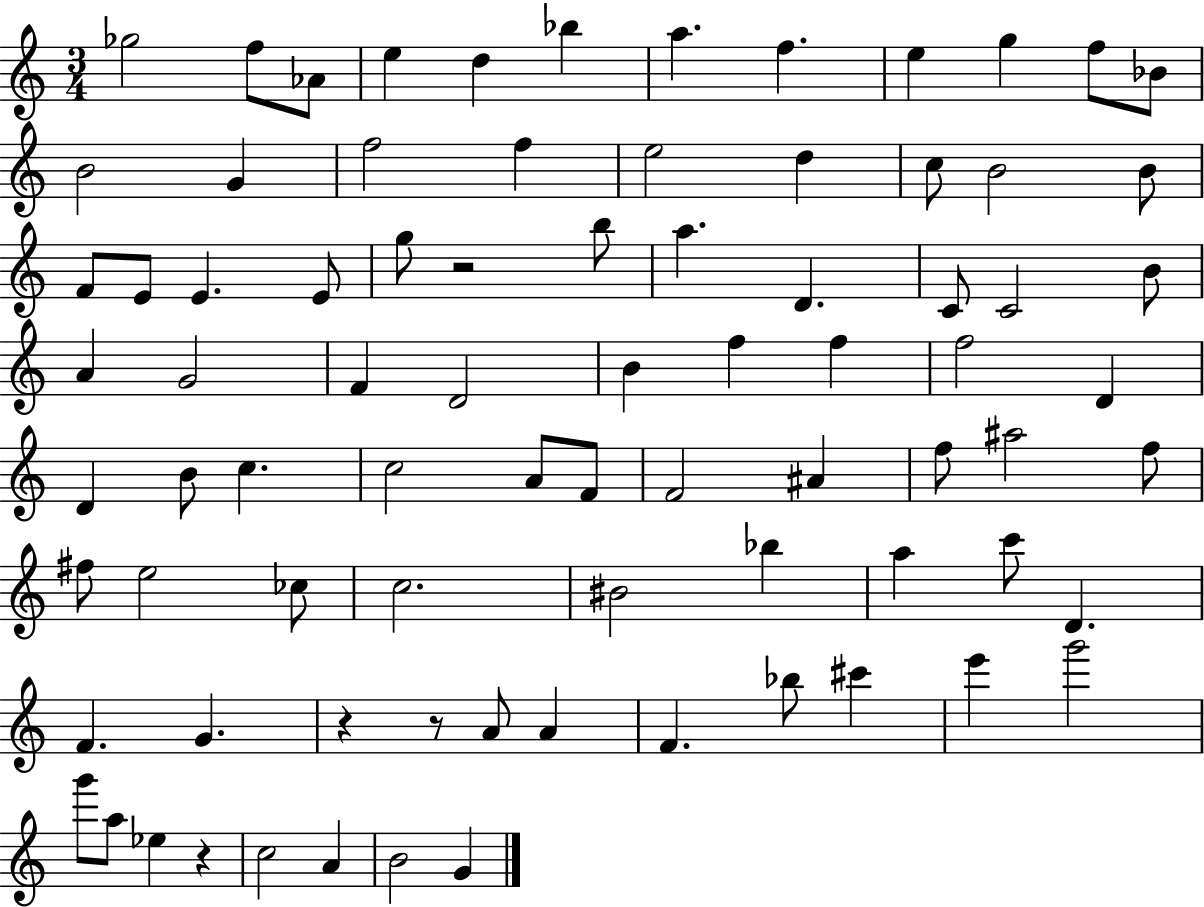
Gb5/h F5/e Ab4/e E5/q D5/q Bb5/q A5/q. F5/q. E5/q G5/q F5/e Bb4/e B4/h G4/q F5/h F5/q E5/h D5/q C5/e B4/h B4/e F4/e E4/e E4/q. E4/e G5/e R/h B5/e A5/q. D4/q. C4/e C4/h B4/e A4/q G4/h F4/q D4/h B4/q F5/q F5/q F5/h D4/q D4/q B4/e C5/q. C5/h A4/e F4/e F4/h A#4/q F5/e A#5/h F5/e F#5/e E5/h Cb5/e C5/h. B#4/h Bb5/q A5/q C6/e D4/q. F4/q. G4/q. R/q R/e A4/e A4/q F4/q. Bb5/e C#6/q E6/q G6/h G6/e A5/e Eb5/q R/q C5/h A4/q B4/h G4/q